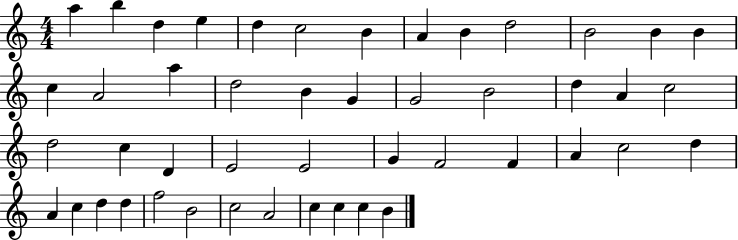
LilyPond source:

{
  \clef treble
  \numericTimeSignature
  \time 4/4
  \key c \major
  a''4 b''4 d''4 e''4 | d''4 c''2 b'4 | a'4 b'4 d''2 | b'2 b'4 b'4 | \break c''4 a'2 a''4 | d''2 b'4 g'4 | g'2 b'2 | d''4 a'4 c''2 | \break d''2 c''4 d'4 | e'2 e'2 | g'4 f'2 f'4 | a'4 c''2 d''4 | \break a'4 c''4 d''4 d''4 | f''2 b'2 | c''2 a'2 | c''4 c''4 c''4 b'4 | \break \bar "|."
}